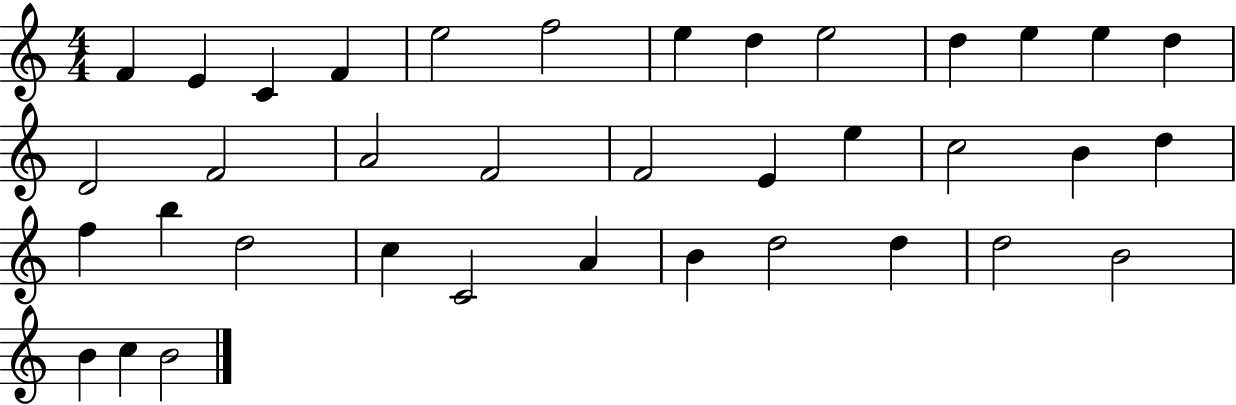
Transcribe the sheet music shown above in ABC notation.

X:1
T:
M:4/4
L:1/8
K:C
F2 E2 C2 F2 | e4 f4 | e2 d2 e4 | d2 e2 e2 d2 |
D4 F4 | A4 F4 | F4 E2 e2 | c4 B2 d2 |
f2 b2 d4 | c2 C4 A2 | B2 d4 d2 | d4 B4 |
B2 c2 B4 |]